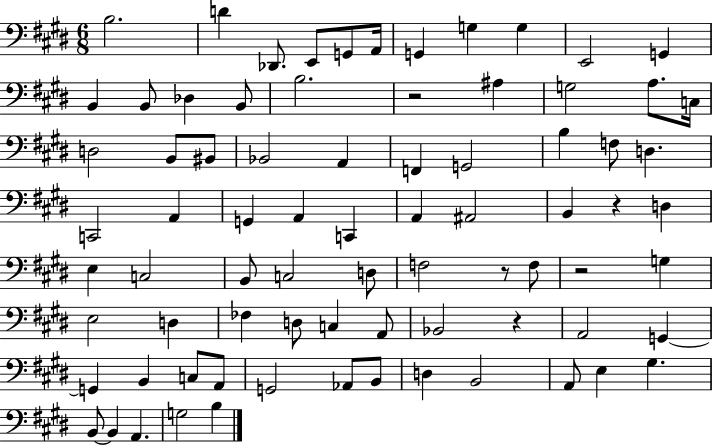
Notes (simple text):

B3/h. D4/q Db2/e. E2/e G2/e A2/s G2/q G3/q G3/q E2/h G2/q B2/q B2/e Db3/q B2/e B3/h. R/h A#3/q G3/h A3/e. C3/s D3/h B2/e B#2/e Bb2/h A2/q F2/q G2/h B3/q F3/e D3/q. C2/h A2/q G2/q A2/q C2/q A2/q A#2/h B2/q R/q D3/q E3/q C3/h B2/e C3/h D3/e F3/h R/e F3/e R/h G3/q E3/h D3/q Fb3/q D3/e C3/q A2/e Bb2/h R/q A2/h G2/q G2/q B2/q C3/e A2/e G2/h Ab2/e B2/e D3/q B2/h A2/e E3/q G#3/q. B2/e B2/q A2/q. G3/h B3/q